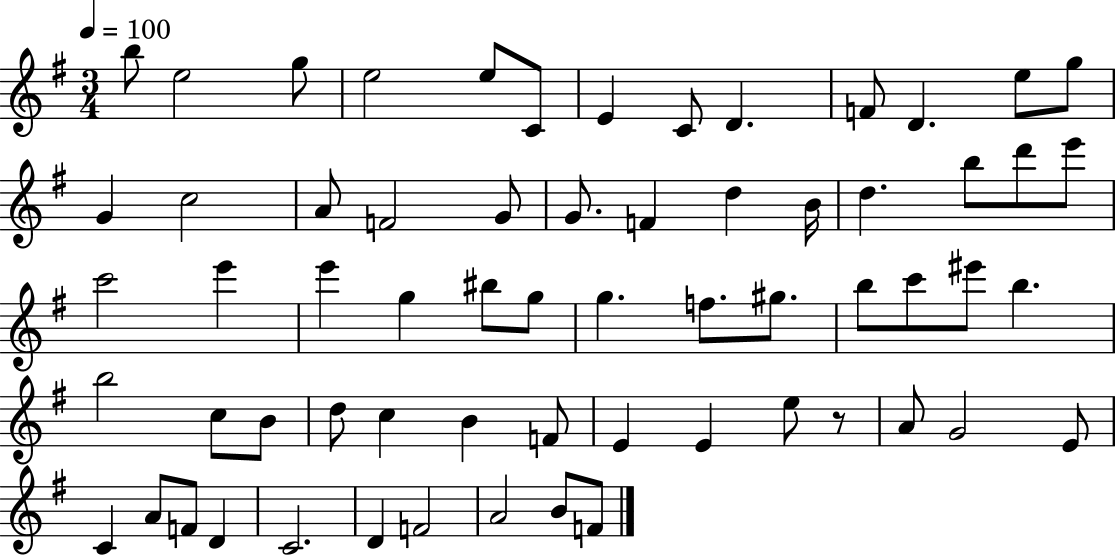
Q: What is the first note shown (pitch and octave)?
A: B5